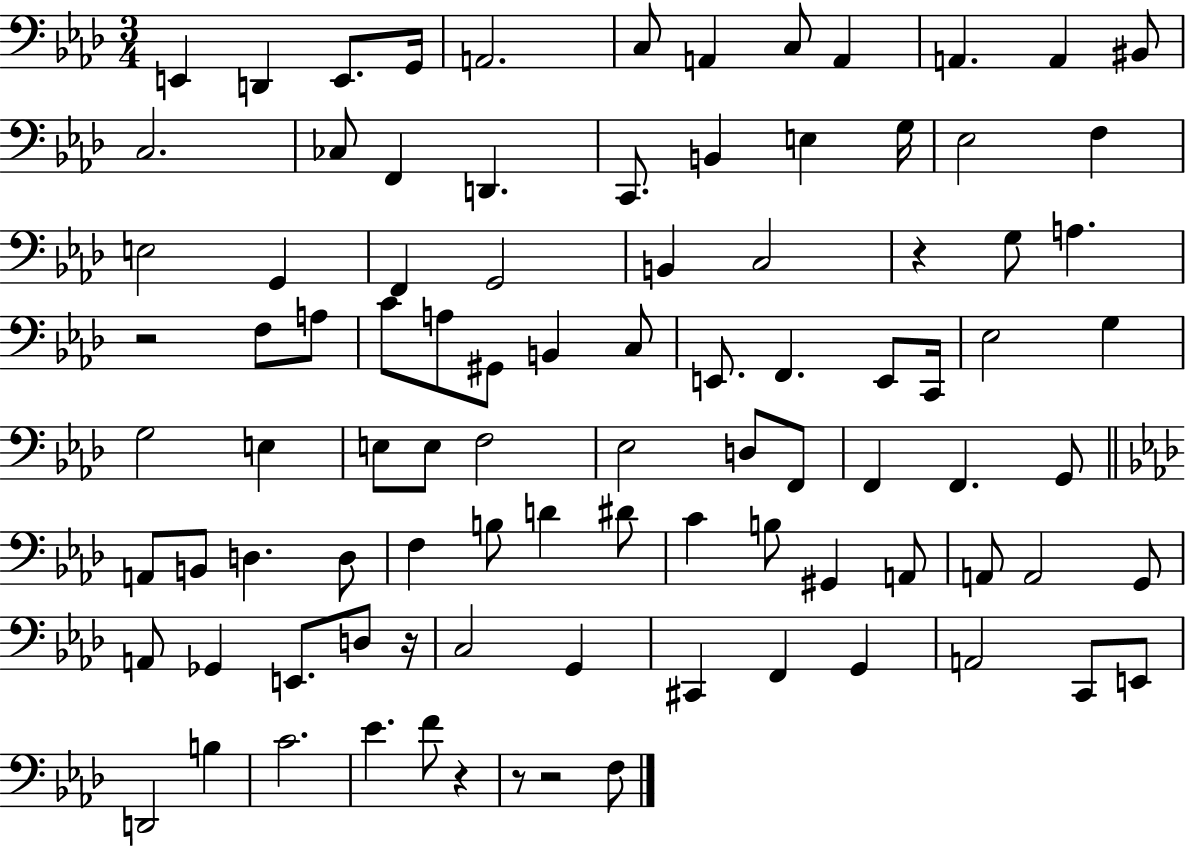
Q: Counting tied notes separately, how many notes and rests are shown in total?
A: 93